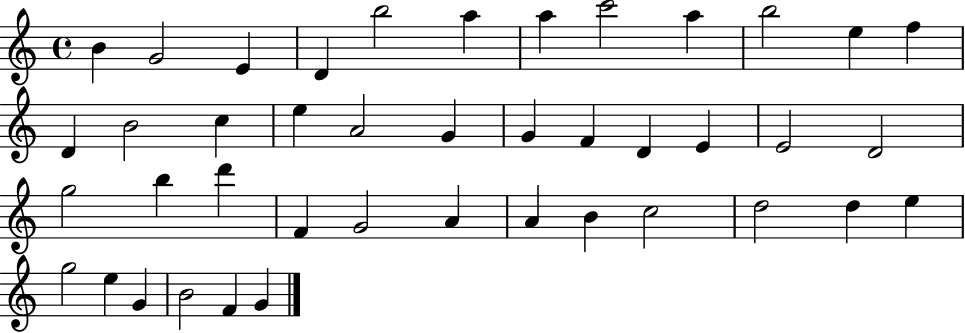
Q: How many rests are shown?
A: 0